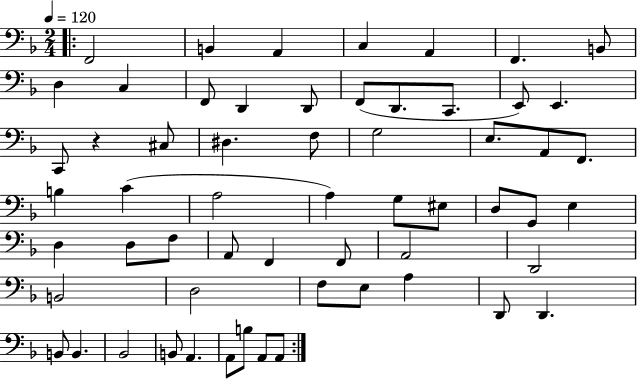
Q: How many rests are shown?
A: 1